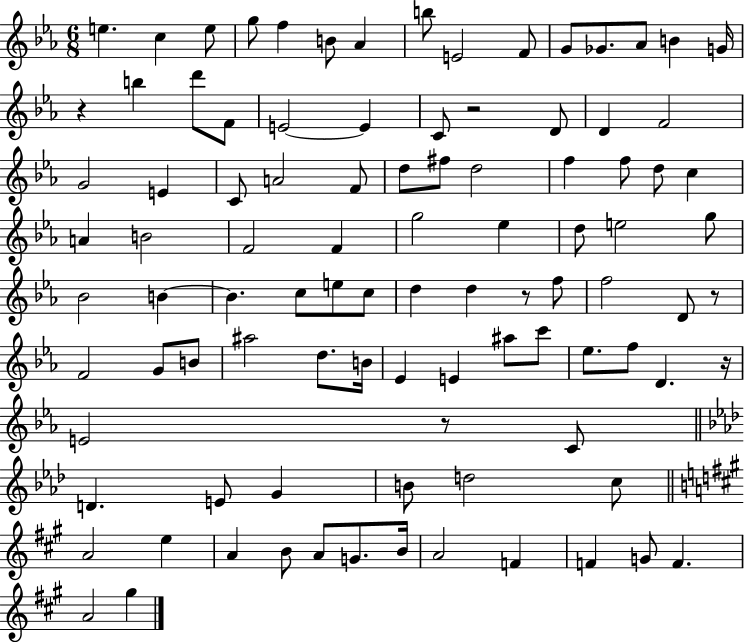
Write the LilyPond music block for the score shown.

{
  \clef treble
  \numericTimeSignature
  \time 6/8
  \key ees \major
  e''4. c''4 e''8 | g''8 f''4 b'8 aes'4 | b''8 e'2 f'8 | g'8 ges'8. aes'8 b'4 g'16 | \break r4 b''4 d'''8 f'8 | e'2~ e'4 | c'8 r2 d'8 | d'4 f'2 | \break g'2 e'4 | c'8 a'2 f'8 | d''8 fis''8 d''2 | f''4 f''8 d''8 c''4 | \break a'4 b'2 | f'2 f'4 | g''2 ees''4 | d''8 e''2 g''8 | \break bes'2 b'4~ | b'4. c''8 e''8 c''8 | d''4 d''4 r8 f''8 | f''2 d'8 r8 | \break f'2 g'8 b'8 | ais''2 d''8. b'16 | ees'4 e'4 ais''8 c'''8 | ees''8. f''8 d'4. r16 | \break e'2 r8 c'8 | \bar "||" \break \key aes \major d'4. e'8 g'4 | b'8 d''2 c''8 | \bar "||" \break \key a \major a'2 e''4 | a'4 b'8 a'8 g'8. b'16 | a'2 f'4 | f'4 g'8 f'4. | \break a'2 gis''4 | \bar "|."
}